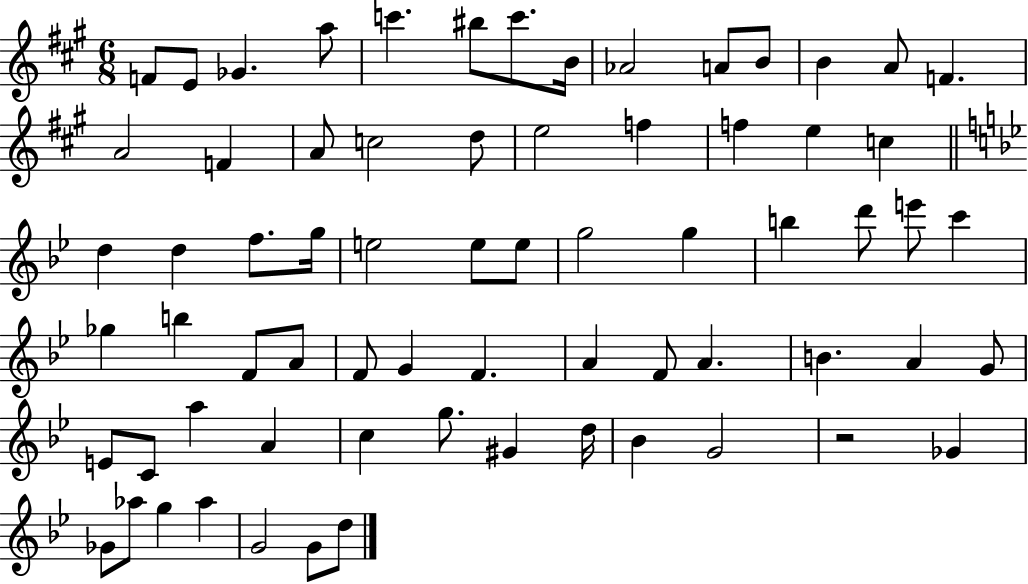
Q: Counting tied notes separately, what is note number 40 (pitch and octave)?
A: F4